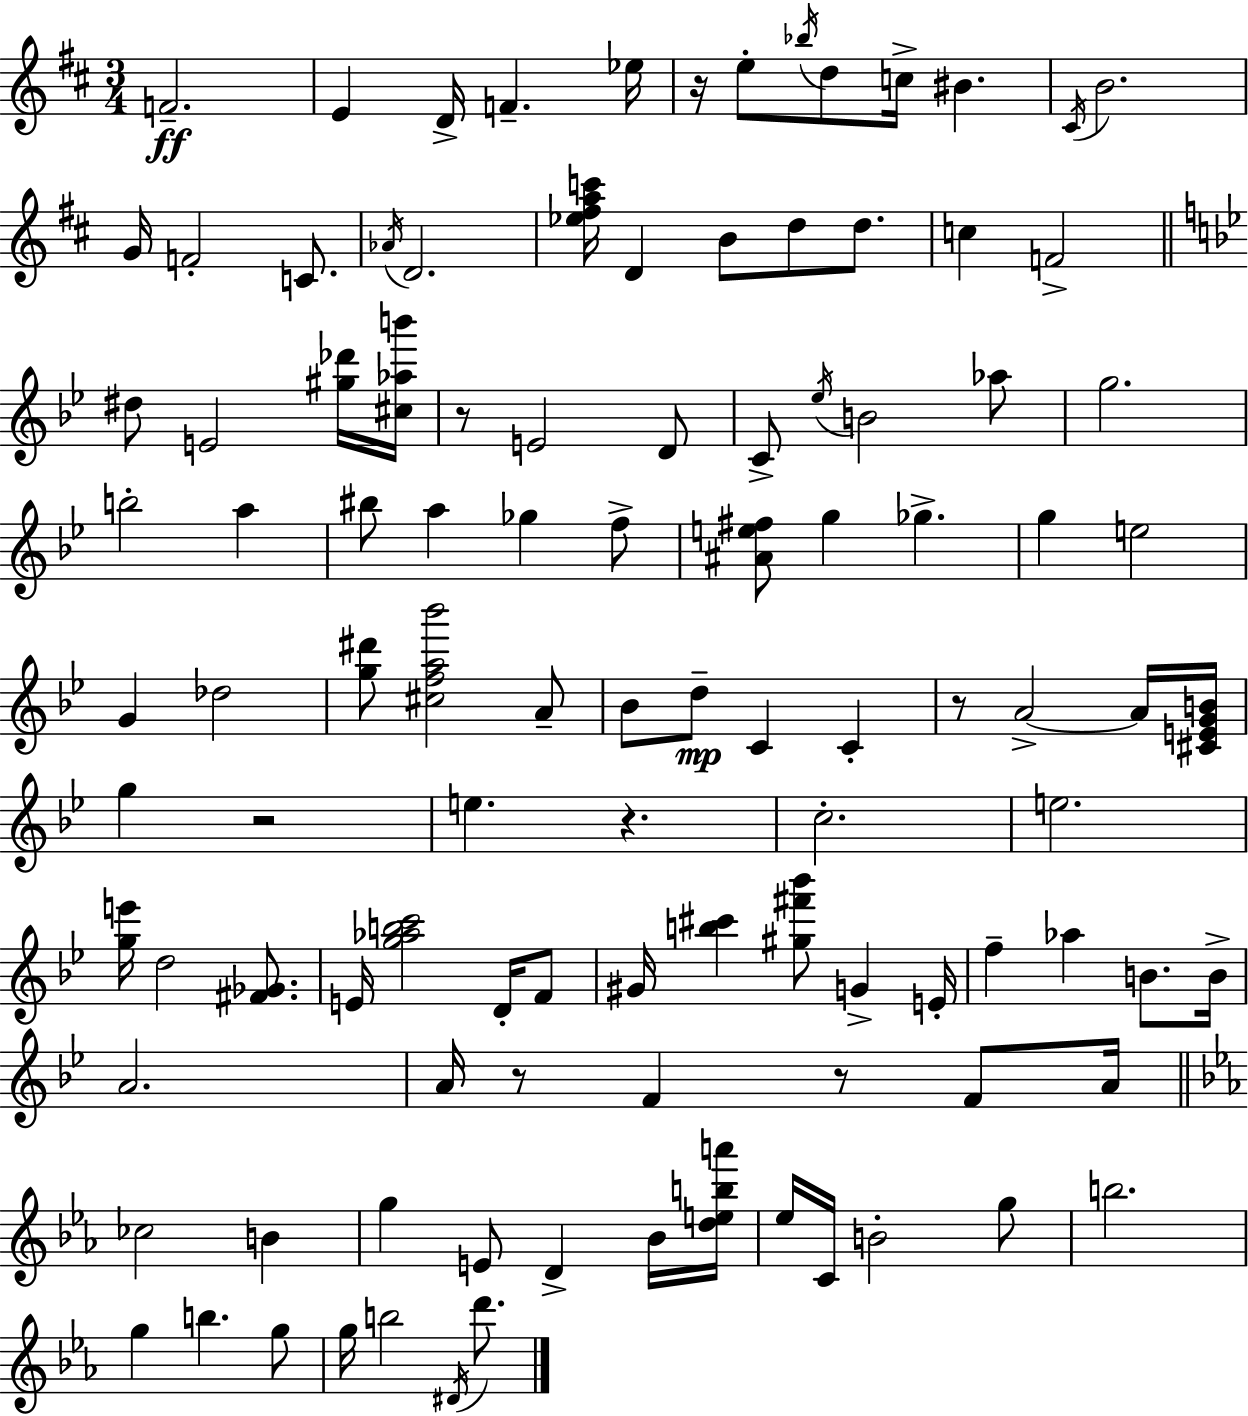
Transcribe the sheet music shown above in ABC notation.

X:1
T:
M:3/4
L:1/8
K:D
!ff!!tenuto!=F6 | E2 !accent!D/2 !tenuto!=F3 _e/2 | z/2 .e {/_b/2} d !accent!=c/2 ^B3 | {/C/2} B6 |
G/2 .=F4 =C3/2 | {/_A/2} D6 | [_efa=c']/2 D2 B d d3/2 | =c2 !accent!=F4 ||
K:Bb
^d =E4 [^g_d']/2 [^c_a=b']/2 | z =E4 D | !accent!C {/e/2} =B4 _a | g6 |
.=b4 a2 | ^b a2 _g2 !accent!f | [^A=e^f] g2 !accent!_g3 | g2 =e4 |
G2 _d4 | [g^d'] [^cfab']4 !tenuto!A | B !mp!!tenuto!d C2 .C2 | z !accent!A4- A/2 [^C=EG=B]/2 |
g2 z4 | =e3 z3 | .c6 | =e6 |
[g=e']/2 d4 [^F_G]3/2 | =E/2 [g_a=bc']4 .D/2 F | ^G/2 [=b^c']2 [^g^f'_b'] !accent!=G2 .=E/2 | !tenuto!f2 _a2 =B3/2 !accent!=B/2 |
A6 | A/2 z F2 z F A/2 ||
K:Eb
_c4 =B2 | g2 =E !accent!D2 B/2 [d=e=b=a']/2 | e/2 C/2 .=B4 g | =b6 |
g2 =b3 g | g/2 =b4 {/^D/2} =d'3/2 |]